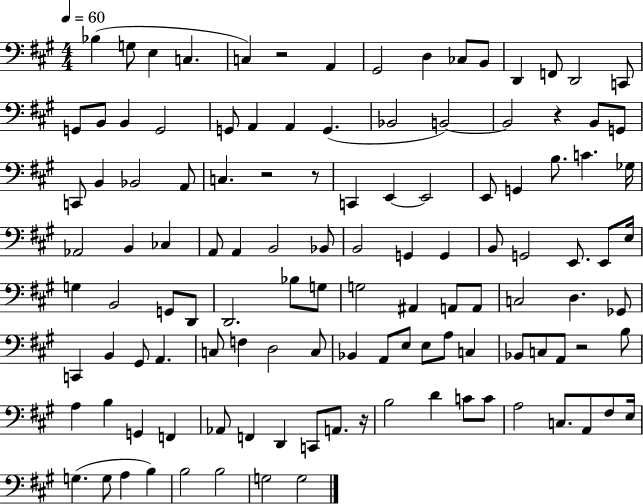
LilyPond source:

{
  \clef bass
  \numericTimeSignature
  \time 4/4
  \key a \major
  \tempo 4 = 60
  bes4( g8 e4 c4. | c4) r2 a,4 | gis,2 d4 ces8 b,8 | d,4 f,8 d,2 c,8 | \break g,8 b,8 b,4 g,2 | g,8 a,4 a,4 g,4.( | bes,2 b,2~) | b,2 r4 b,8 g,8 | \break c,8 b,4 bes,2 a,8 | c4. r2 r8 | c,4 e,4~ e,2 | e,8 g,4 b8. c'4. ges16 | \break aes,2 b,4 ces4 | a,8 a,4 b,2 bes,8 | b,2 g,4 g,4 | b,8 g,2 e,8. e,8 e16 | \break g4 b,2 g,8 d,8 | d,2. bes8 g8 | g2 ais,4 a,8 a,8 | c2 d4. ges,8 | \break c,4 b,4 gis,8 a,4. | c8 f4 d2 c8 | bes,4 a,8 e8 e8 a8 c4 | bes,8 c8 a,8 r2 b8 | \break a4 b4 g,4 f,4 | aes,8 f,4 d,4 c,8 a,8. r16 | b2 d'4 c'8 c'8 | a2 c8. a,8 fis8 e16 | \break g4.( g8 a4 b4) | b2 b2 | g2 g2 | \bar "|."
}